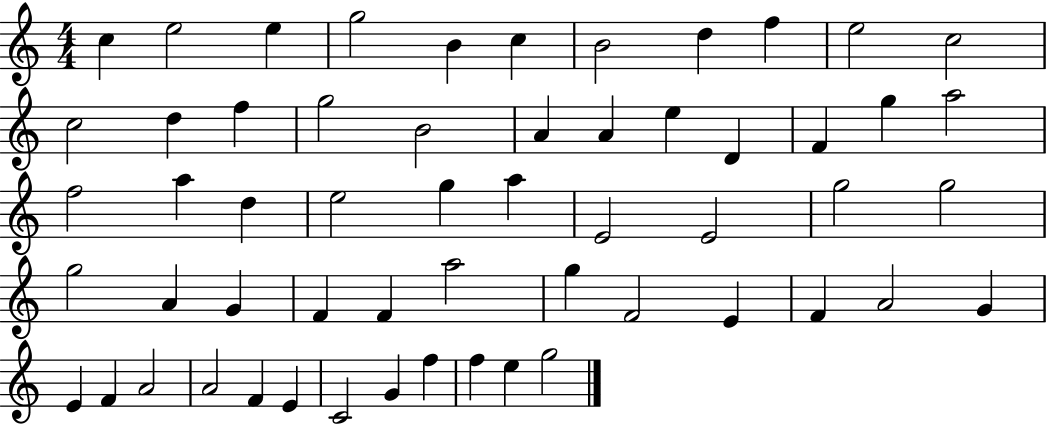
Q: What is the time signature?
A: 4/4